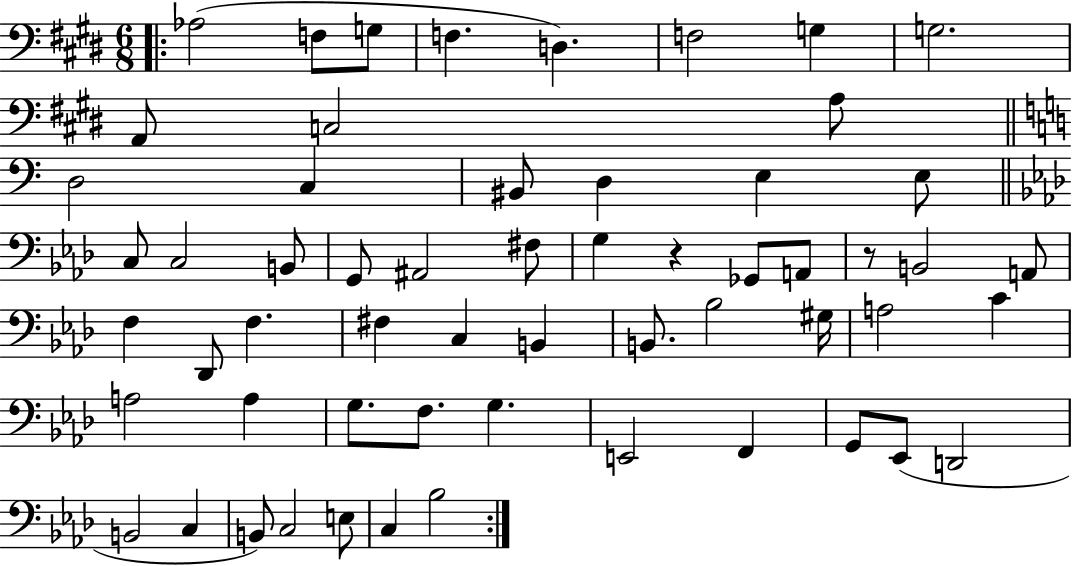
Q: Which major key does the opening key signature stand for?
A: E major